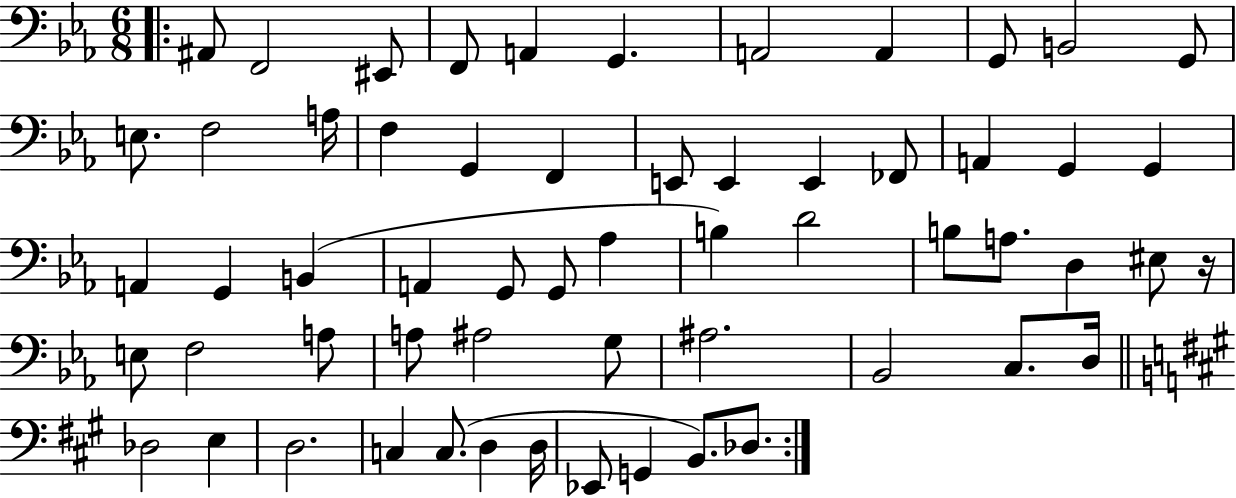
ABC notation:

X:1
T:
M:6/8
L:1/8
K:Eb clef=bass
|: ^A,, F,,4 ^E,, | F,, =A,,2 G,,3 | =A,,4 =A,,2 | G,, =B,,4 G,, |
=E,3/2 F,4 =A,/2 | F,2 G,,2 F,,2 | =E,, =E,,2 =E,,2 _F,, | =A,,2 G,,2 G,,2 |
=A,,2 G,,2 (=B,,2 | =A,,2 G,, G,, _A,2 | =B,2) D4 | =B, =A,3/2 D,2 ^E, z/2 |
=E, F,4 =A, | =A, ^A,4 G, | ^A,6 | B,,4 C,3/2 D,/2 ||
K:A clef=bass
_D,4 E,2 | D,6 | =C,2 (=C,3/2 D,2 D,/2 | _E,, =G,,2 B,,3/2) _D,3/2 :|